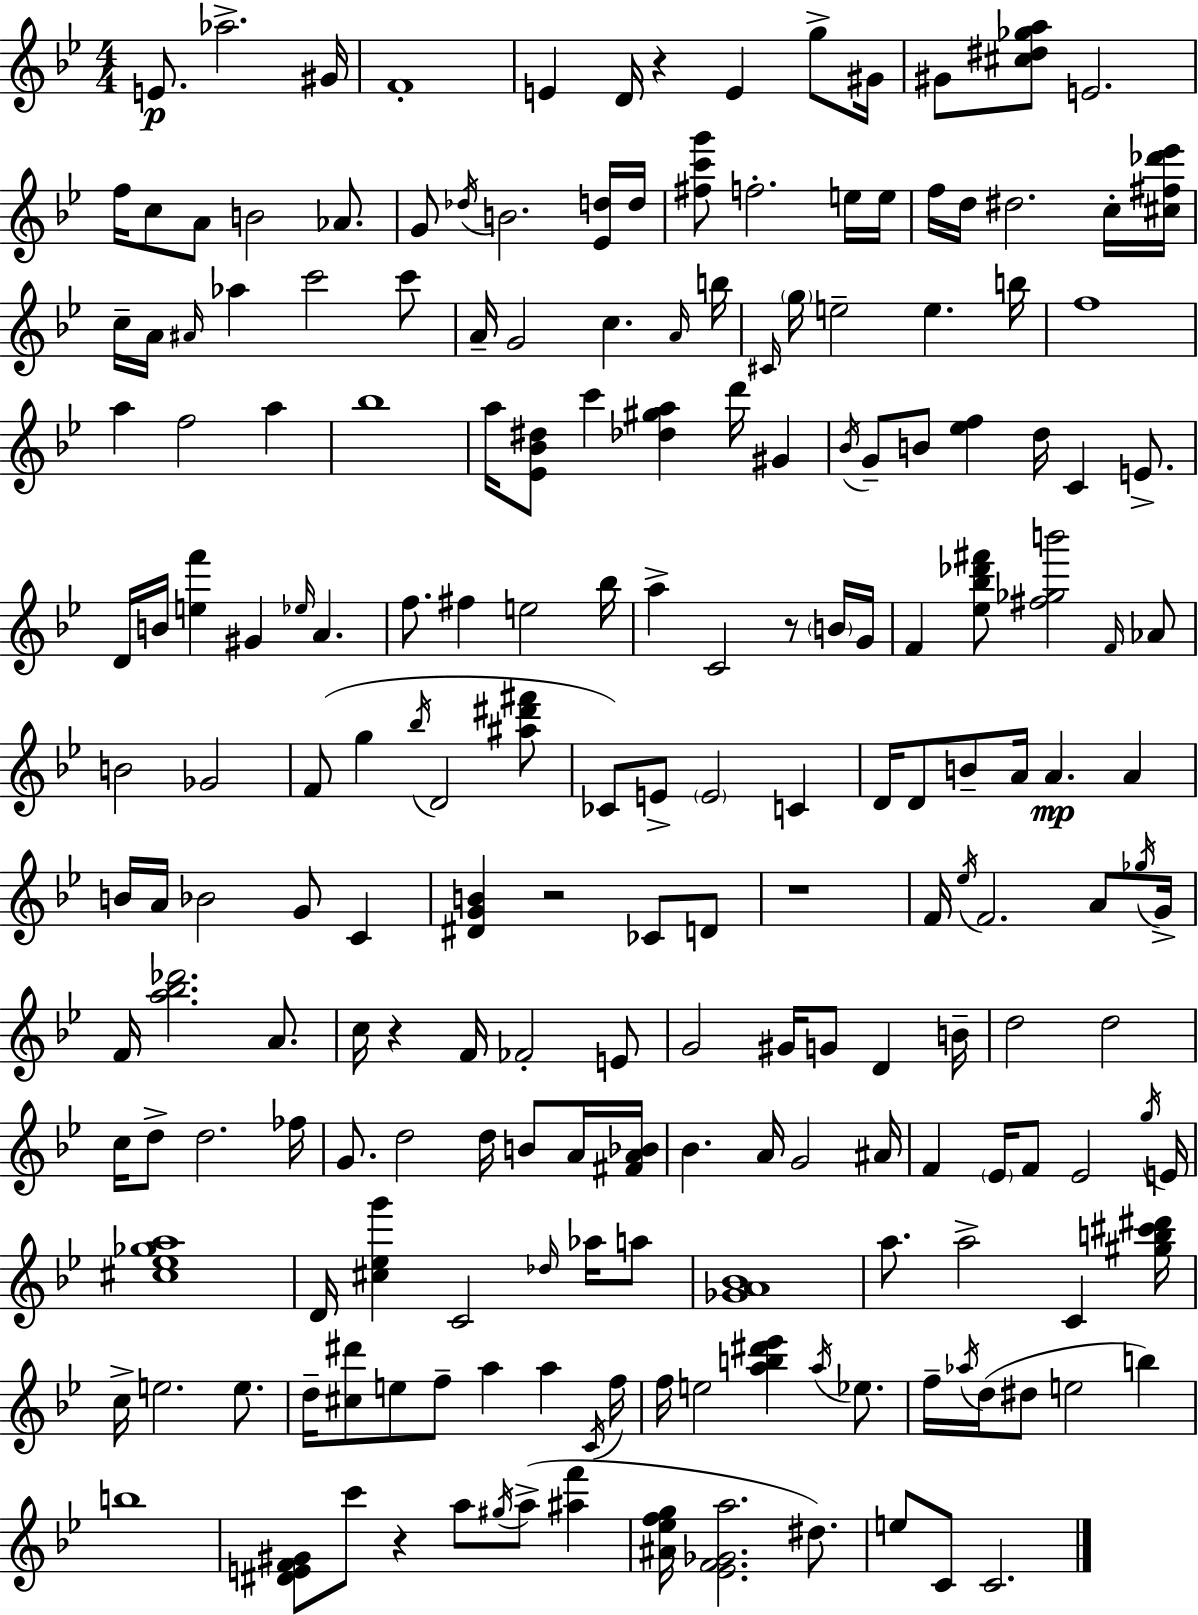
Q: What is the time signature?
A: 4/4